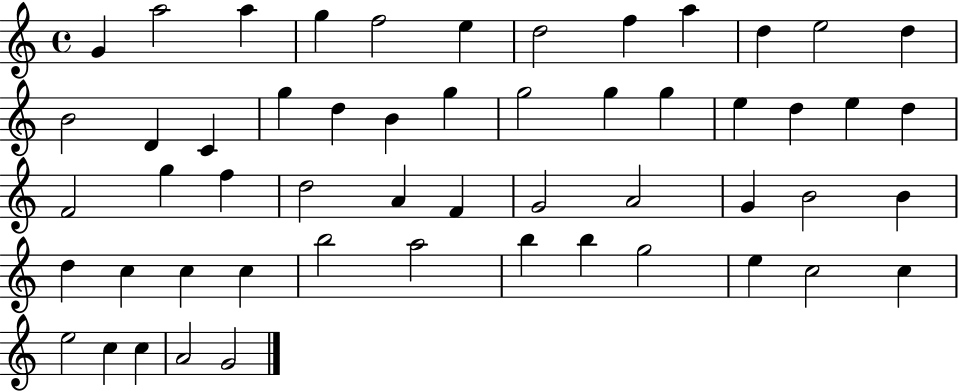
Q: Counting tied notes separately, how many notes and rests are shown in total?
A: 54